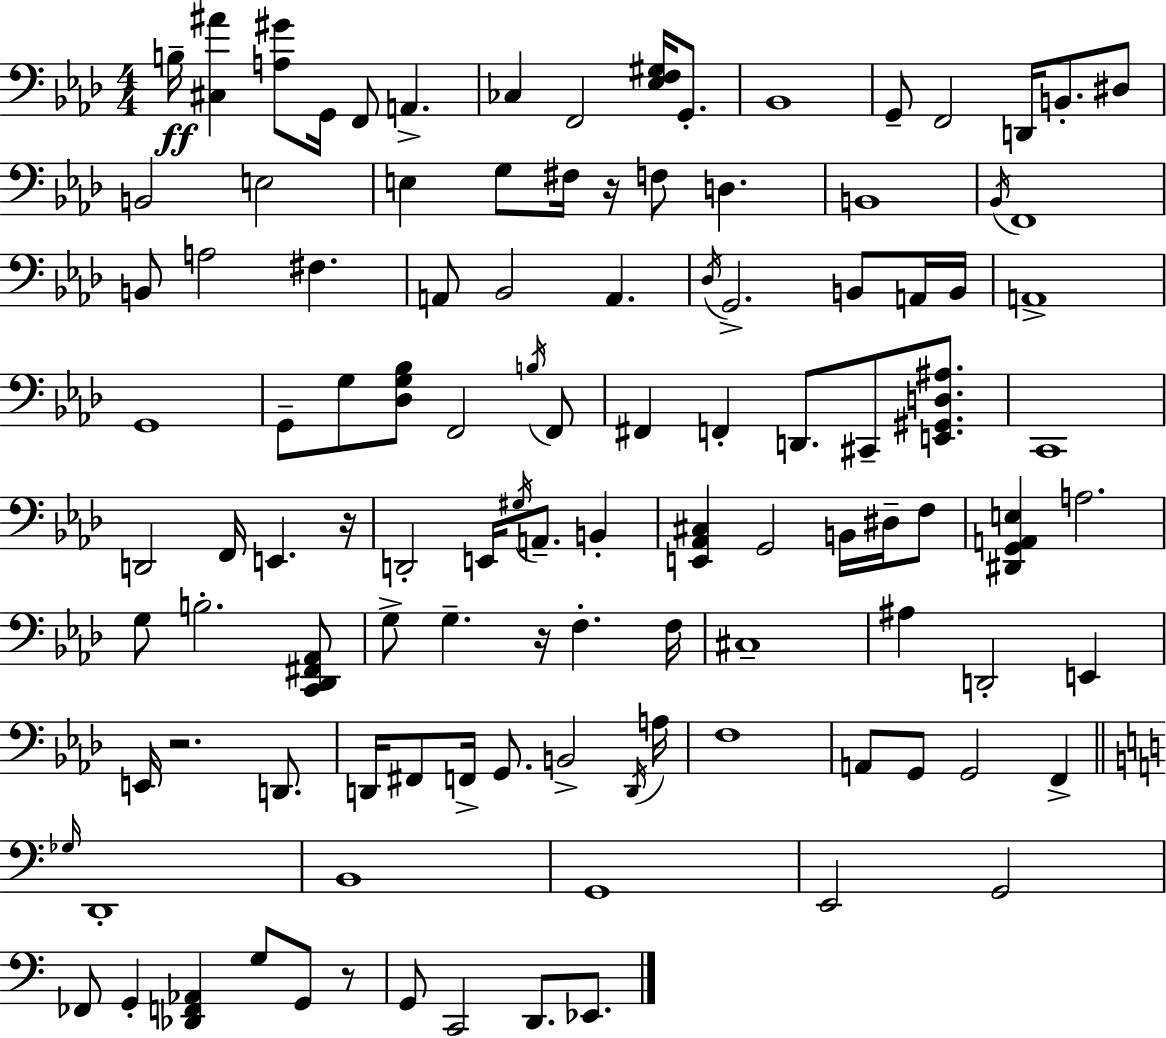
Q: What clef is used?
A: bass